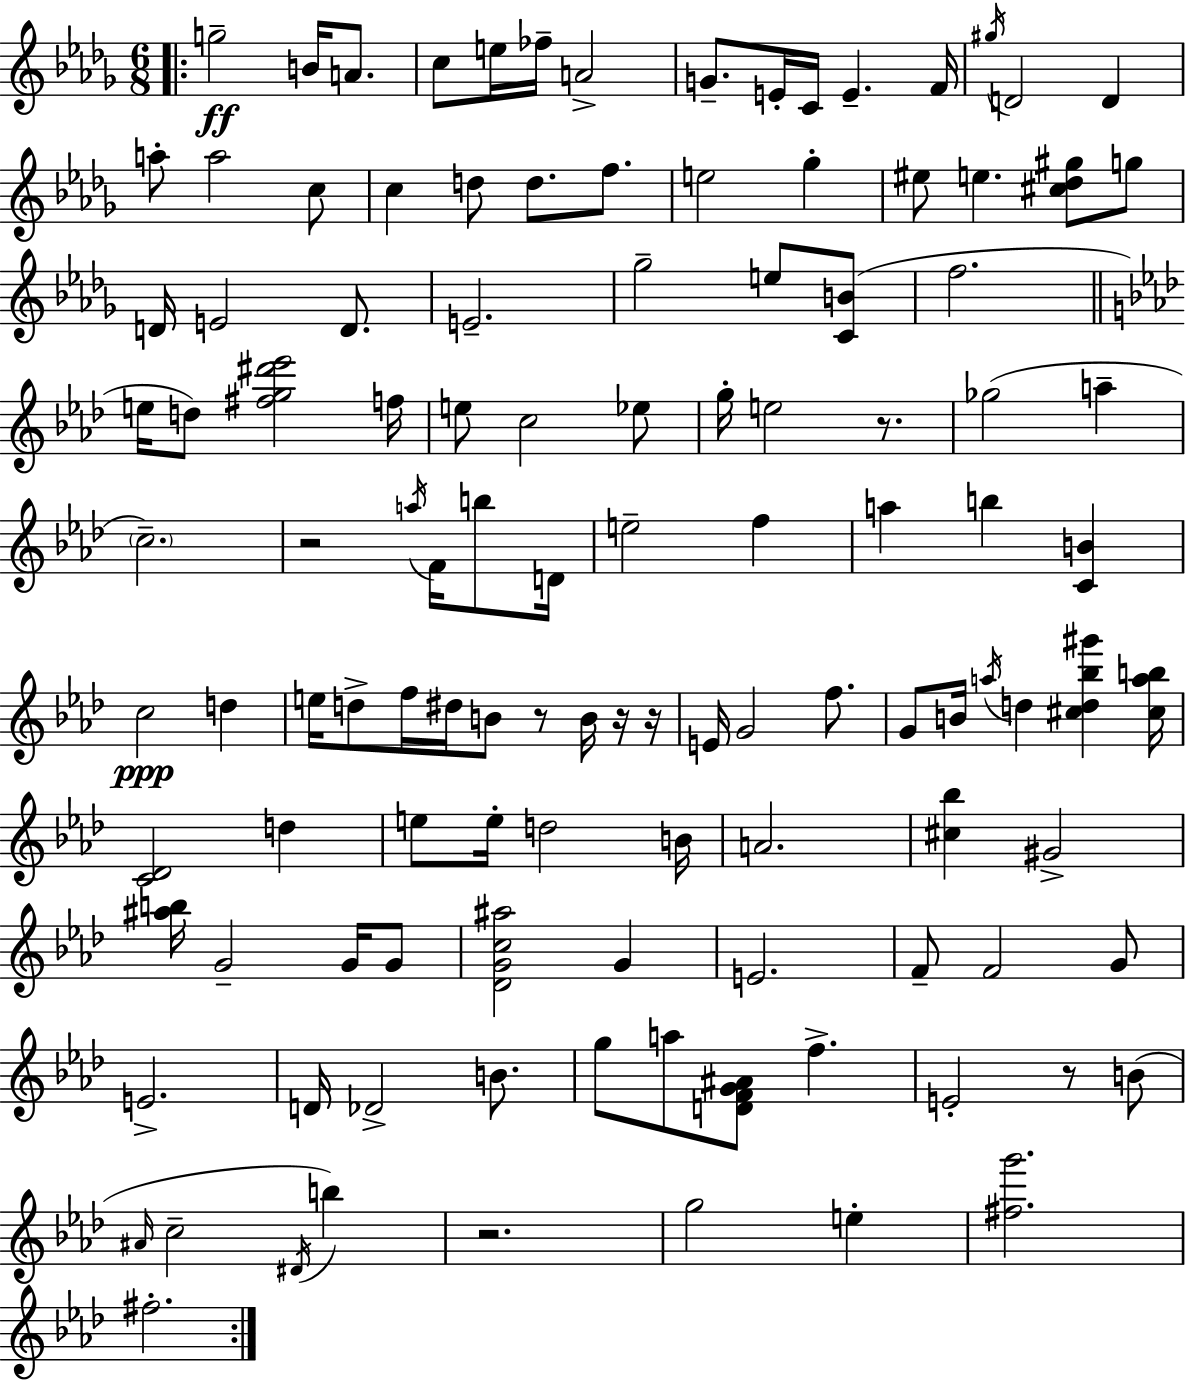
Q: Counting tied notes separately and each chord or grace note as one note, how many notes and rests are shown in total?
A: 118